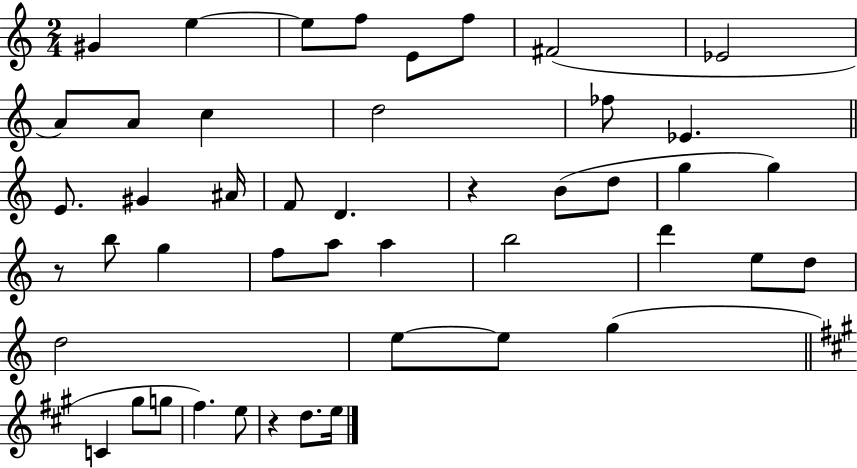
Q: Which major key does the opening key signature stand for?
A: C major